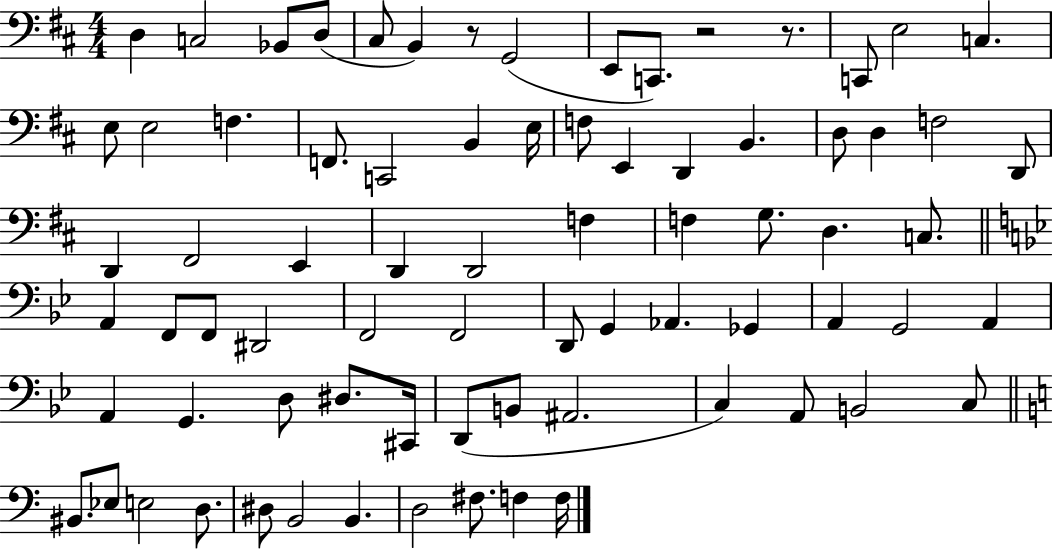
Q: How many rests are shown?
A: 3